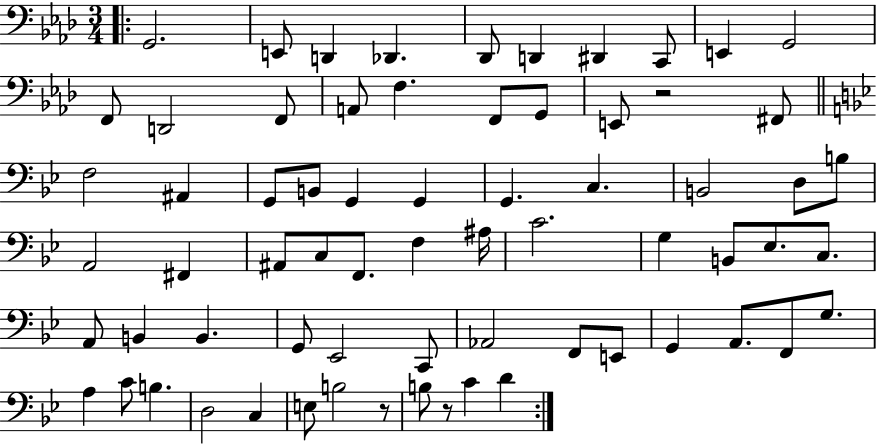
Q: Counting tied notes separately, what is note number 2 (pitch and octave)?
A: E2